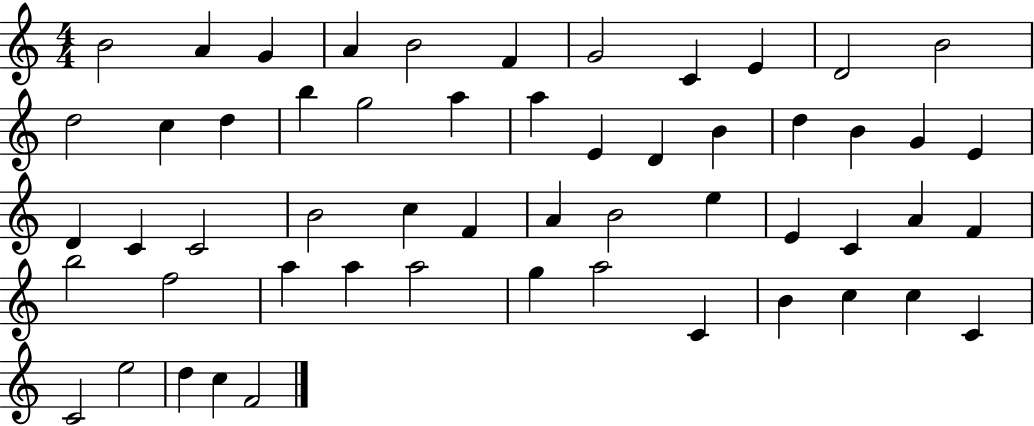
{
  \clef treble
  \numericTimeSignature
  \time 4/4
  \key c \major
  b'2 a'4 g'4 | a'4 b'2 f'4 | g'2 c'4 e'4 | d'2 b'2 | \break d''2 c''4 d''4 | b''4 g''2 a''4 | a''4 e'4 d'4 b'4 | d''4 b'4 g'4 e'4 | \break d'4 c'4 c'2 | b'2 c''4 f'4 | a'4 b'2 e''4 | e'4 c'4 a'4 f'4 | \break b''2 f''2 | a''4 a''4 a''2 | g''4 a''2 c'4 | b'4 c''4 c''4 c'4 | \break c'2 e''2 | d''4 c''4 f'2 | \bar "|."
}